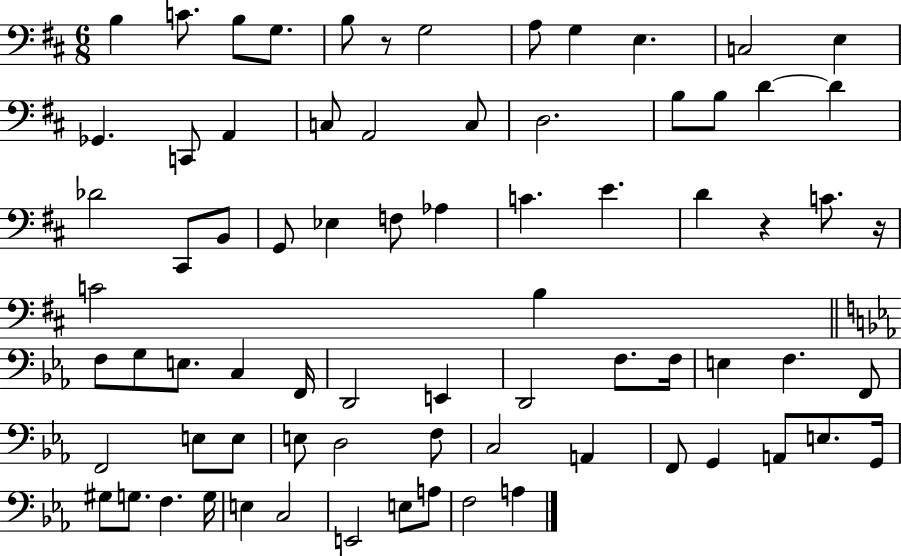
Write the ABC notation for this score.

X:1
T:
M:6/8
L:1/8
K:D clef=bass
B,2 =C3/2 B, G,3/2 | B, z G,4 | A, G,2 E,3 | =C,4 E,2 |
_G,,3 =C,, A,,2 | =C, A,,4 =C, | D,6 | B, B, D2- D2 |
_D4 C,, B,, | G,, _E,2 =F, _A,2 | =C3 E3 | D2 z2 =C3/2 z/2 |
=C4 B,2 ||
K:Eb clef=bass
F, G, =E,3/2 C,2 F,,/2 | D,,4 =E,,2 | D,,4 F,3/2 F,/2 | =E,2 F,3 F,, |
F,,4 =E, =E, | =E, D,4 F, | C,4 =A,,2 | F,, G,,2 =A,, =E,3/2 G,,/2 |
^G, =G,3/2 F,3 =G,/2 | =E,2 C,4 | =E,,4 =E, =A, | F,4 =A,2 |]